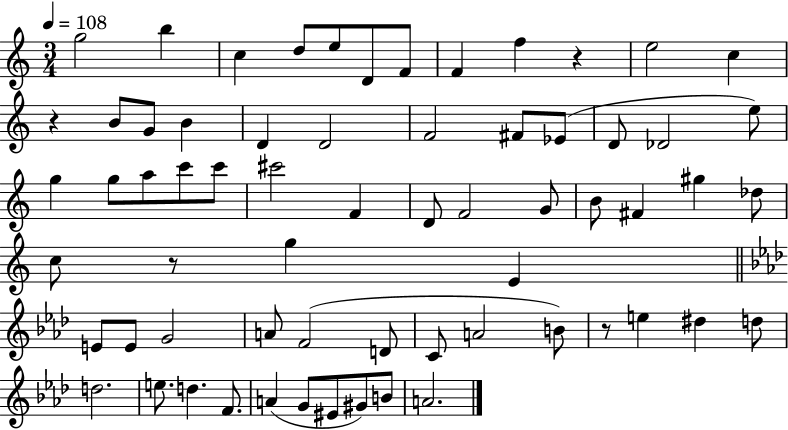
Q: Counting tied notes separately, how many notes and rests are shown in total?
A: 65